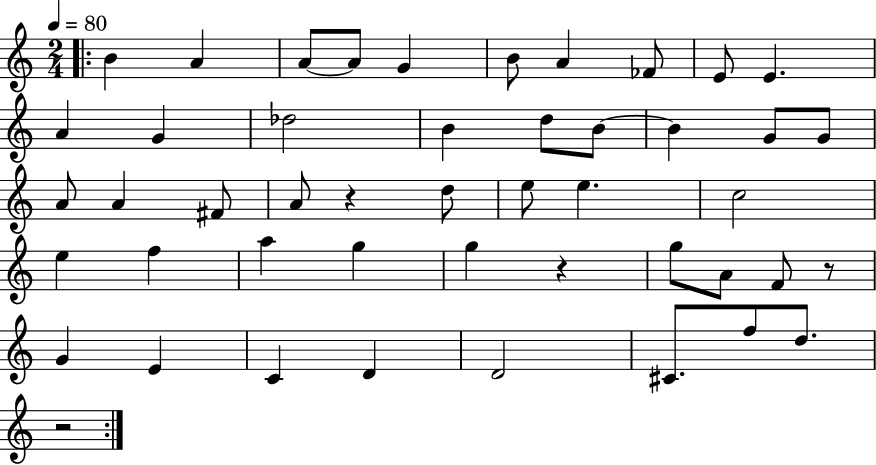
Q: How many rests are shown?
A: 4